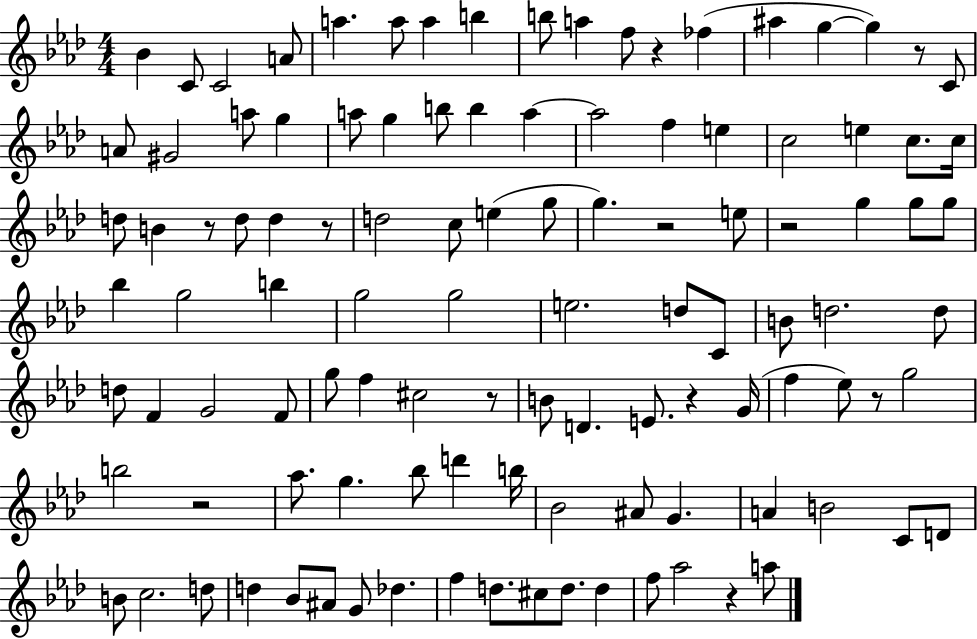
Bb4/q C4/e C4/h A4/e A5/q. A5/e A5/q B5/q B5/e A5/q F5/e R/q Fb5/q A#5/q G5/q G5/q R/e C4/e A4/e G#4/h A5/e G5/q A5/e G5/q B5/e B5/q A5/q A5/h F5/q E5/q C5/h E5/q C5/e. C5/s D5/e B4/q R/e D5/e D5/q R/e D5/h C5/e E5/q G5/e G5/q. R/h E5/e R/h G5/q G5/e G5/e Bb5/q G5/h B5/q G5/h G5/h E5/h. D5/e C4/e B4/e D5/h. D5/e D5/e F4/q G4/h F4/e G5/e F5/q C#5/h R/e B4/e D4/q. E4/e. R/q G4/s F5/q Eb5/e R/e G5/h B5/h R/h Ab5/e. G5/q. Bb5/e D6/q B5/s Bb4/h A#4/e G4/q. A4/q B4/h C4/e D4/e B4/e C5/h. D5/e D5/q Bb4/e A#4/e G4/e Db5/q. F5/q D5/e. C#5/e D5/e. D5/q F5/e Ab5/h R/q A5/e